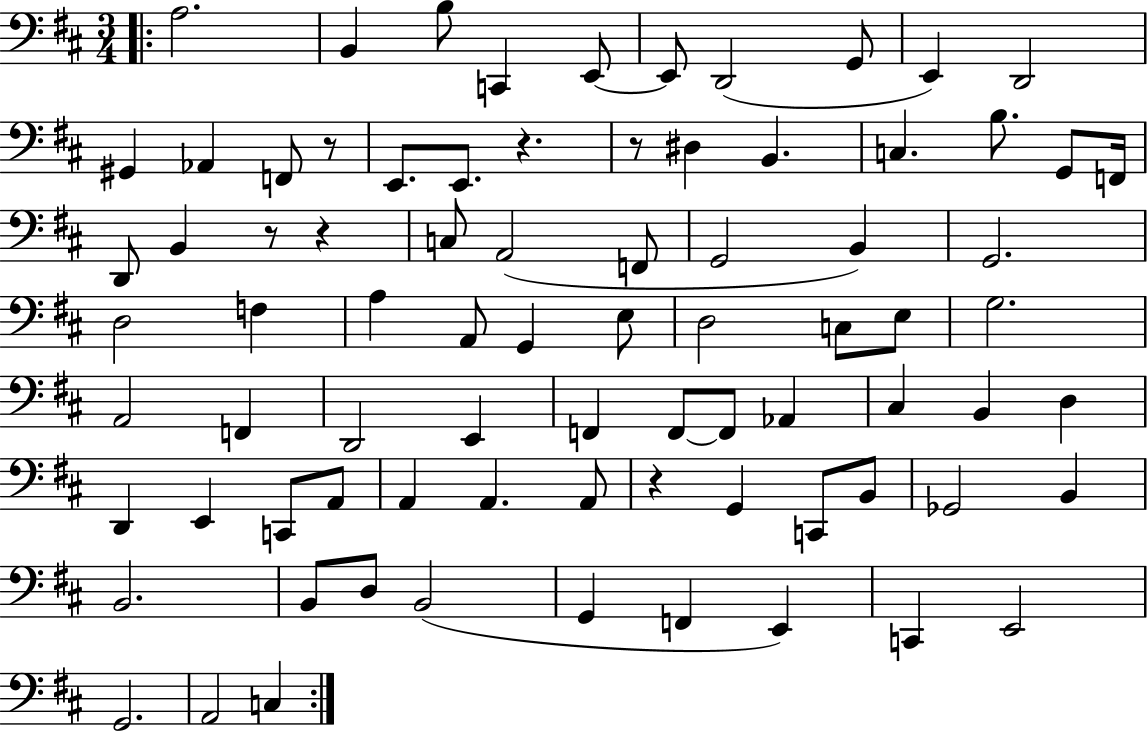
A3/h. B2/q B3/e C2/q E2/e E2/e D2/h G2/e E2/q D2/h G#2/q Ab2/q F2/e R/e E2/e. E2/e. R/q. R/e D#3/q B2/q. C3/q. B3/e. G2/e F2/s D2/e B2/q R/e R/q C3/e A2/h F2/e G2/h B2/q G2/h. D3/h F3/q A3/q A2/e G2/q E3/e D3/h C3/e E3/e G3/h. A2/h F2/q D2/h E2/q F2/q F2/e F2/e Ab2/q C#3/q B2/q D3/q D2/q E2/q C2/e A2/e A2/q A2/q. A2/e R/q G2/q C2/e B2/e Gb2/h B2/q B2/h. B2/e D3/e B2/h G2/q F2/q E2/q C2/q E2/h G2/h. A2/h C3/q